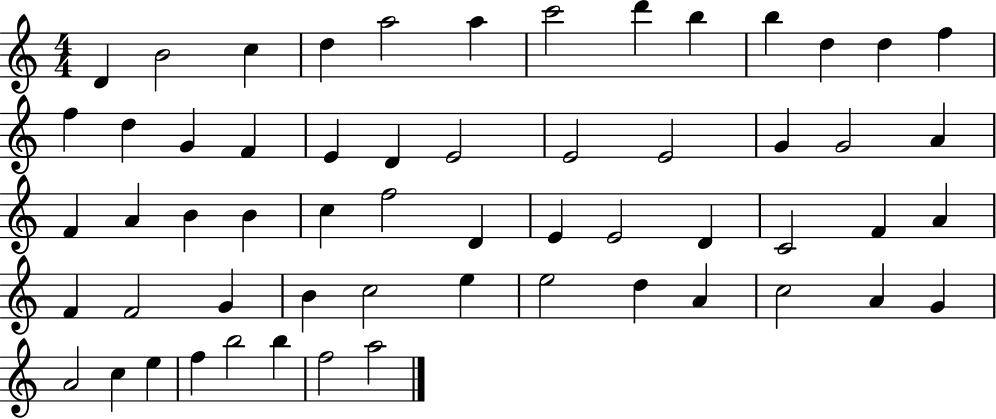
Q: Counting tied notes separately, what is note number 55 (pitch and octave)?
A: B5